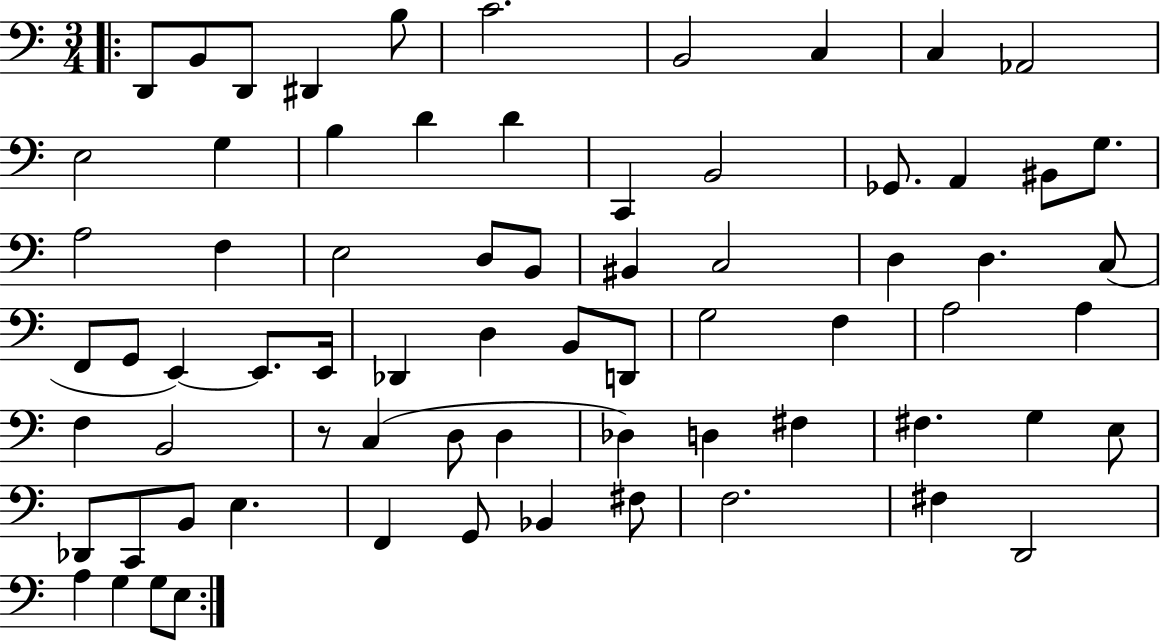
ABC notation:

X:1
T:
M:3/4
L:1/8
K:C clef=bass
|: D,, B,, D,, ^D,,2 B, | C6 | B,,4 C,2 | C,2 _A,,4 |
E,4 G,2 | B,2 D2 D2 | C,,2 B,,4 | _G,,3/2 A,,2 ^B,, =G,3/2 |
A,4 F,2 | E,4 D, B,, | ^B,,2 C,4 | D,2 D,3 (C, |
F,, G,, E,,2-) E,,3/2 E,,/2 | _D,,2 =D,2 B,, =D,, | G,4 F,2 | A,4 A,2 |
F,2 B,,4 | z (C,2 D, D,2 | _D,2) =D,2 ^F,2 | ^F,3 G,2 E, |
_D,, C,, B,, E,3 | F,,2 G,, _B,,2 ^F, | F,6 | ^F,2 D,,4 |
A,2 G,2 G, E, :|